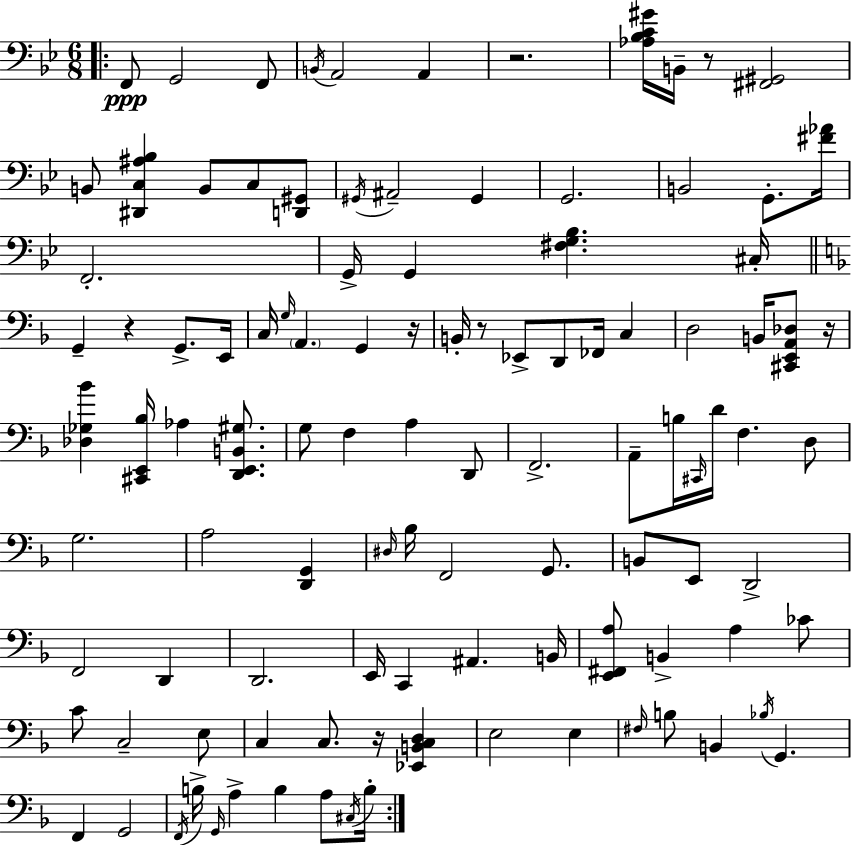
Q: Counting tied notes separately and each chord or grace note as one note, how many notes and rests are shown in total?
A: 107